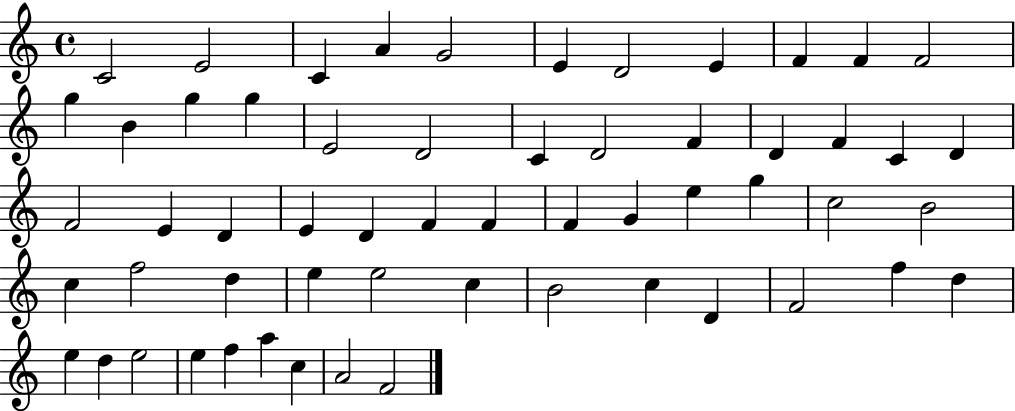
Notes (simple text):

C4/h E4/h C4/q A4/q G4/h E4/q D4/h E4/q F4/q F4/q F4/h G5/q B4/q G5/q G5/q E4/h D4/h C4/q D4/h F4/q D4/q F4/q C4/q D4/q F4/h E4/q D4/q E4/q D4/q F4/q F4/q F4/q G4/q E5/q G5/q C5/h B4/h C5/q F5/h D5/q E5/q E5/h C5/q B4/h C5/q D4/q F4/h F5/q D5/q E5/q D5/q E5/h E5/q F5/q A5/q C5/q A4/h F4/h